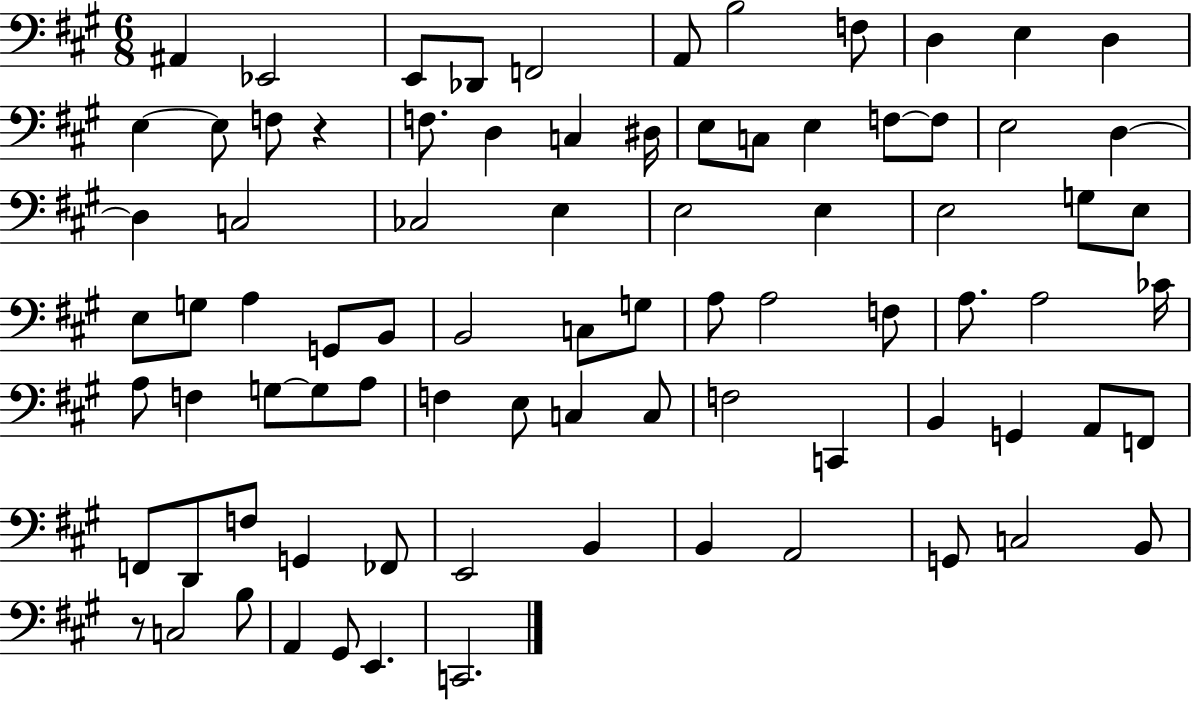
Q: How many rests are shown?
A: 2